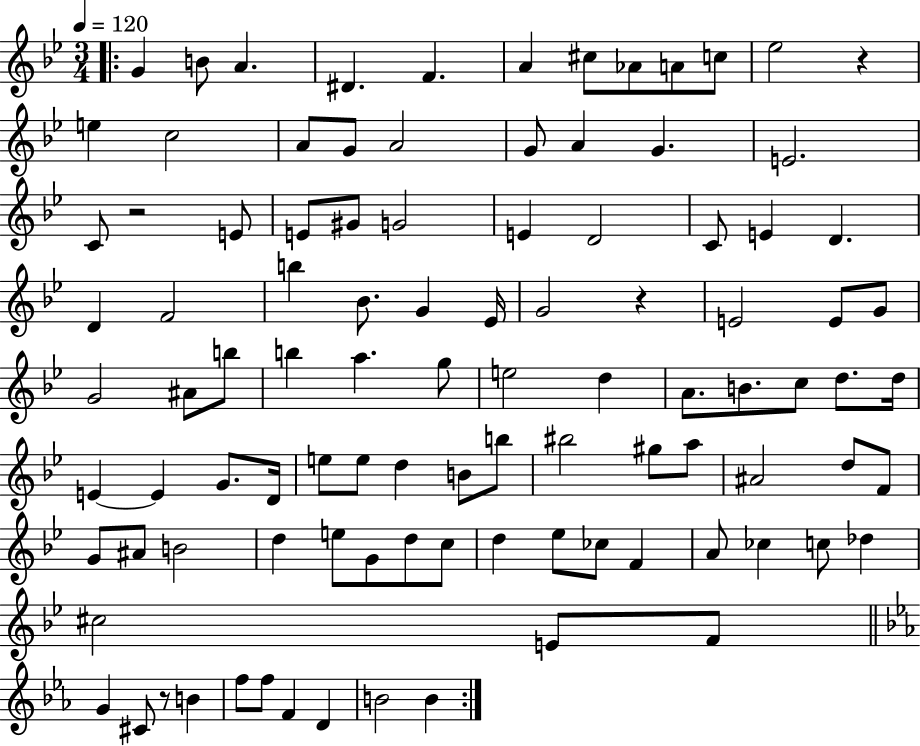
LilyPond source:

{
  \clef treble
  \numericTimeSignature
  \time 3/4
  \key bes \major
  \tempo 4 = 120
  \repeat volta 2 { \bar ".|:" g'4 b'8 a'4. | dis'4. f'4. | a'4 cis''8 aes'8 a'8 c''8 | ees''2 r4 | \break e''4 c''2 | a'8 g'8 a'2 | g'8 a'4 g'4. | e'2. | \break c'8 r2 e'8 | e'8 gis'8 g'2 | e'4 d'2 | c'8 e'4 d'4. | \break d'4 f'2 | b''4 bes'8. g'4 ees'16 | g'2 r4 | e'2 e'8 g'8 | \break g'2 ais'8 b''8 | b''4 a''4. g''8 | e''2 d''4 | a'8. b'8. c''8 d''8. d''16 | \break e'4~ e'4 g'8. d'16 | e''8 e''8 d''4 b'8 b''8 | bis''2 gis''8 a''8 | ais'2 d''8 f'8 | \break g'8 ais'8 b'2 | d''4 e''8 g'8 d''8 c''8 | d''4 ees''8 ces''8 f'4 | a'8 ces''4 c''8 des''4 | \break cis''2 e'8 f'8 | \bar "||" \break \key ees \major g'4 cis'8 r8 b'4 | f''8 f''8 f'4 d'4 | b'2 b'4 | }
}